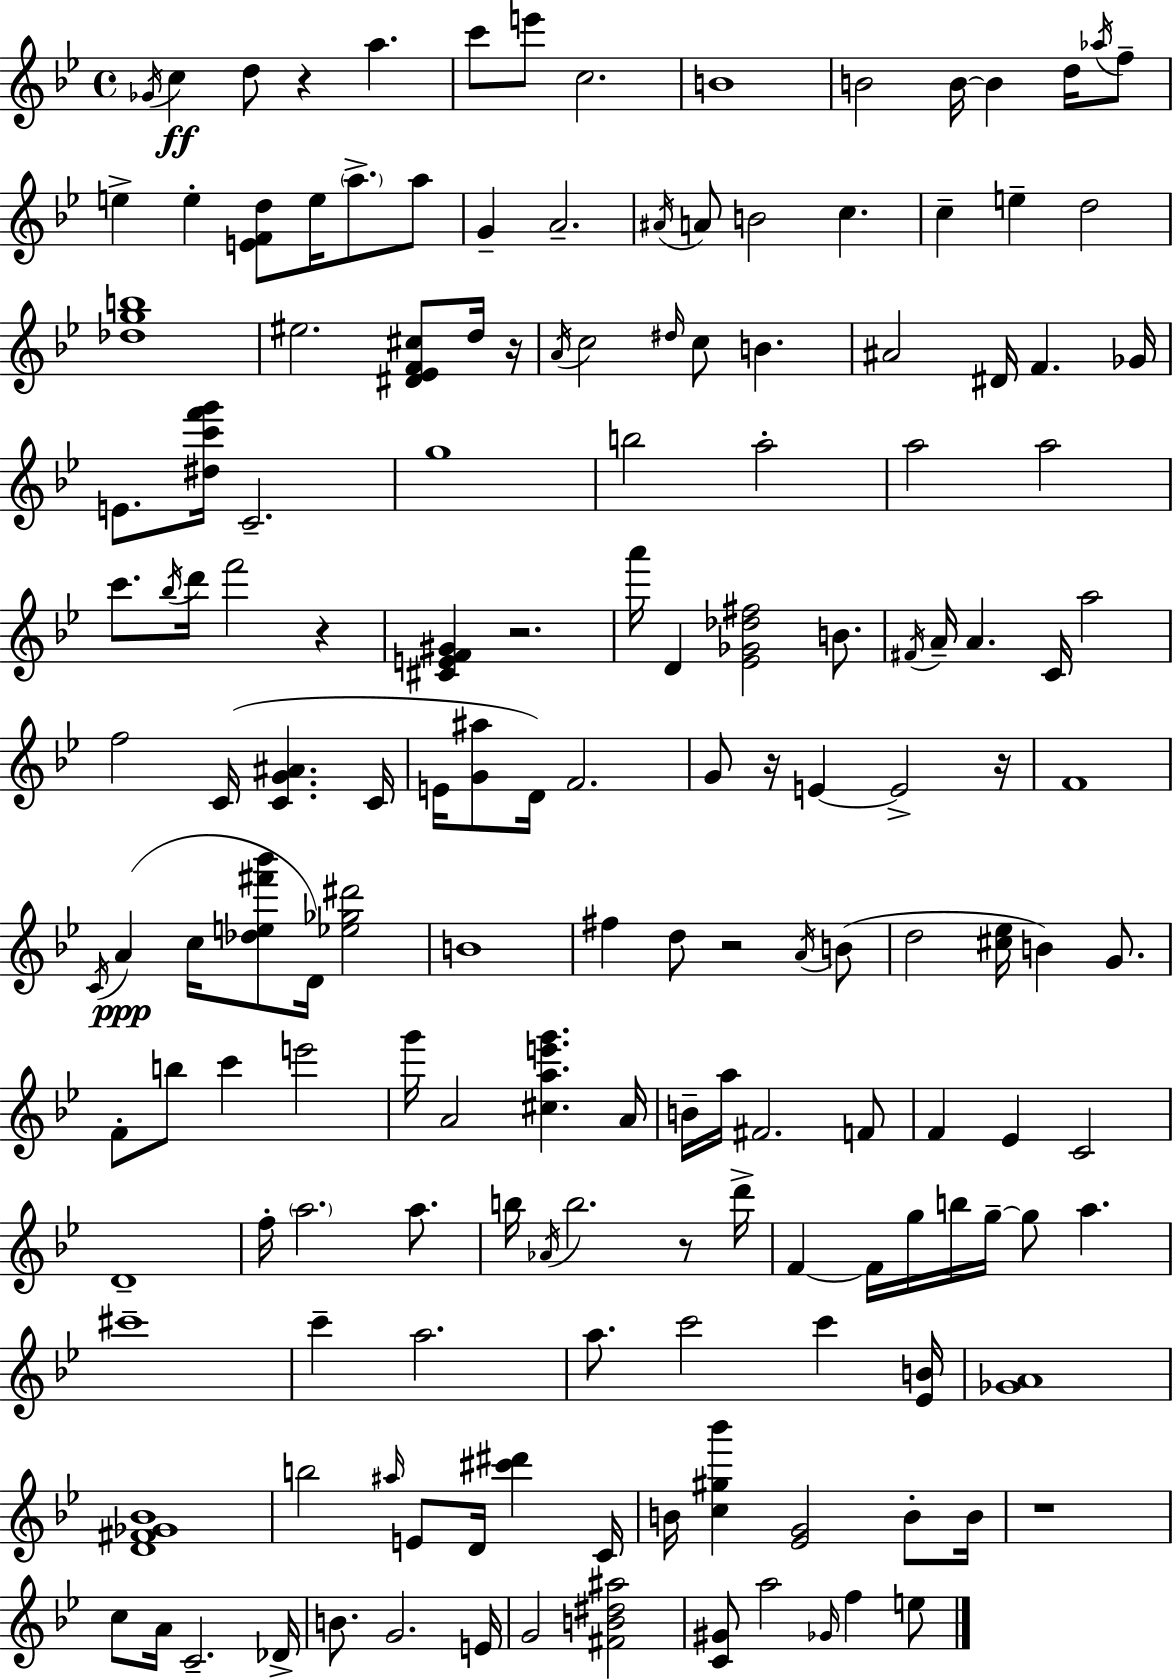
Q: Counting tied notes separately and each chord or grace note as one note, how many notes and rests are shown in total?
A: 164